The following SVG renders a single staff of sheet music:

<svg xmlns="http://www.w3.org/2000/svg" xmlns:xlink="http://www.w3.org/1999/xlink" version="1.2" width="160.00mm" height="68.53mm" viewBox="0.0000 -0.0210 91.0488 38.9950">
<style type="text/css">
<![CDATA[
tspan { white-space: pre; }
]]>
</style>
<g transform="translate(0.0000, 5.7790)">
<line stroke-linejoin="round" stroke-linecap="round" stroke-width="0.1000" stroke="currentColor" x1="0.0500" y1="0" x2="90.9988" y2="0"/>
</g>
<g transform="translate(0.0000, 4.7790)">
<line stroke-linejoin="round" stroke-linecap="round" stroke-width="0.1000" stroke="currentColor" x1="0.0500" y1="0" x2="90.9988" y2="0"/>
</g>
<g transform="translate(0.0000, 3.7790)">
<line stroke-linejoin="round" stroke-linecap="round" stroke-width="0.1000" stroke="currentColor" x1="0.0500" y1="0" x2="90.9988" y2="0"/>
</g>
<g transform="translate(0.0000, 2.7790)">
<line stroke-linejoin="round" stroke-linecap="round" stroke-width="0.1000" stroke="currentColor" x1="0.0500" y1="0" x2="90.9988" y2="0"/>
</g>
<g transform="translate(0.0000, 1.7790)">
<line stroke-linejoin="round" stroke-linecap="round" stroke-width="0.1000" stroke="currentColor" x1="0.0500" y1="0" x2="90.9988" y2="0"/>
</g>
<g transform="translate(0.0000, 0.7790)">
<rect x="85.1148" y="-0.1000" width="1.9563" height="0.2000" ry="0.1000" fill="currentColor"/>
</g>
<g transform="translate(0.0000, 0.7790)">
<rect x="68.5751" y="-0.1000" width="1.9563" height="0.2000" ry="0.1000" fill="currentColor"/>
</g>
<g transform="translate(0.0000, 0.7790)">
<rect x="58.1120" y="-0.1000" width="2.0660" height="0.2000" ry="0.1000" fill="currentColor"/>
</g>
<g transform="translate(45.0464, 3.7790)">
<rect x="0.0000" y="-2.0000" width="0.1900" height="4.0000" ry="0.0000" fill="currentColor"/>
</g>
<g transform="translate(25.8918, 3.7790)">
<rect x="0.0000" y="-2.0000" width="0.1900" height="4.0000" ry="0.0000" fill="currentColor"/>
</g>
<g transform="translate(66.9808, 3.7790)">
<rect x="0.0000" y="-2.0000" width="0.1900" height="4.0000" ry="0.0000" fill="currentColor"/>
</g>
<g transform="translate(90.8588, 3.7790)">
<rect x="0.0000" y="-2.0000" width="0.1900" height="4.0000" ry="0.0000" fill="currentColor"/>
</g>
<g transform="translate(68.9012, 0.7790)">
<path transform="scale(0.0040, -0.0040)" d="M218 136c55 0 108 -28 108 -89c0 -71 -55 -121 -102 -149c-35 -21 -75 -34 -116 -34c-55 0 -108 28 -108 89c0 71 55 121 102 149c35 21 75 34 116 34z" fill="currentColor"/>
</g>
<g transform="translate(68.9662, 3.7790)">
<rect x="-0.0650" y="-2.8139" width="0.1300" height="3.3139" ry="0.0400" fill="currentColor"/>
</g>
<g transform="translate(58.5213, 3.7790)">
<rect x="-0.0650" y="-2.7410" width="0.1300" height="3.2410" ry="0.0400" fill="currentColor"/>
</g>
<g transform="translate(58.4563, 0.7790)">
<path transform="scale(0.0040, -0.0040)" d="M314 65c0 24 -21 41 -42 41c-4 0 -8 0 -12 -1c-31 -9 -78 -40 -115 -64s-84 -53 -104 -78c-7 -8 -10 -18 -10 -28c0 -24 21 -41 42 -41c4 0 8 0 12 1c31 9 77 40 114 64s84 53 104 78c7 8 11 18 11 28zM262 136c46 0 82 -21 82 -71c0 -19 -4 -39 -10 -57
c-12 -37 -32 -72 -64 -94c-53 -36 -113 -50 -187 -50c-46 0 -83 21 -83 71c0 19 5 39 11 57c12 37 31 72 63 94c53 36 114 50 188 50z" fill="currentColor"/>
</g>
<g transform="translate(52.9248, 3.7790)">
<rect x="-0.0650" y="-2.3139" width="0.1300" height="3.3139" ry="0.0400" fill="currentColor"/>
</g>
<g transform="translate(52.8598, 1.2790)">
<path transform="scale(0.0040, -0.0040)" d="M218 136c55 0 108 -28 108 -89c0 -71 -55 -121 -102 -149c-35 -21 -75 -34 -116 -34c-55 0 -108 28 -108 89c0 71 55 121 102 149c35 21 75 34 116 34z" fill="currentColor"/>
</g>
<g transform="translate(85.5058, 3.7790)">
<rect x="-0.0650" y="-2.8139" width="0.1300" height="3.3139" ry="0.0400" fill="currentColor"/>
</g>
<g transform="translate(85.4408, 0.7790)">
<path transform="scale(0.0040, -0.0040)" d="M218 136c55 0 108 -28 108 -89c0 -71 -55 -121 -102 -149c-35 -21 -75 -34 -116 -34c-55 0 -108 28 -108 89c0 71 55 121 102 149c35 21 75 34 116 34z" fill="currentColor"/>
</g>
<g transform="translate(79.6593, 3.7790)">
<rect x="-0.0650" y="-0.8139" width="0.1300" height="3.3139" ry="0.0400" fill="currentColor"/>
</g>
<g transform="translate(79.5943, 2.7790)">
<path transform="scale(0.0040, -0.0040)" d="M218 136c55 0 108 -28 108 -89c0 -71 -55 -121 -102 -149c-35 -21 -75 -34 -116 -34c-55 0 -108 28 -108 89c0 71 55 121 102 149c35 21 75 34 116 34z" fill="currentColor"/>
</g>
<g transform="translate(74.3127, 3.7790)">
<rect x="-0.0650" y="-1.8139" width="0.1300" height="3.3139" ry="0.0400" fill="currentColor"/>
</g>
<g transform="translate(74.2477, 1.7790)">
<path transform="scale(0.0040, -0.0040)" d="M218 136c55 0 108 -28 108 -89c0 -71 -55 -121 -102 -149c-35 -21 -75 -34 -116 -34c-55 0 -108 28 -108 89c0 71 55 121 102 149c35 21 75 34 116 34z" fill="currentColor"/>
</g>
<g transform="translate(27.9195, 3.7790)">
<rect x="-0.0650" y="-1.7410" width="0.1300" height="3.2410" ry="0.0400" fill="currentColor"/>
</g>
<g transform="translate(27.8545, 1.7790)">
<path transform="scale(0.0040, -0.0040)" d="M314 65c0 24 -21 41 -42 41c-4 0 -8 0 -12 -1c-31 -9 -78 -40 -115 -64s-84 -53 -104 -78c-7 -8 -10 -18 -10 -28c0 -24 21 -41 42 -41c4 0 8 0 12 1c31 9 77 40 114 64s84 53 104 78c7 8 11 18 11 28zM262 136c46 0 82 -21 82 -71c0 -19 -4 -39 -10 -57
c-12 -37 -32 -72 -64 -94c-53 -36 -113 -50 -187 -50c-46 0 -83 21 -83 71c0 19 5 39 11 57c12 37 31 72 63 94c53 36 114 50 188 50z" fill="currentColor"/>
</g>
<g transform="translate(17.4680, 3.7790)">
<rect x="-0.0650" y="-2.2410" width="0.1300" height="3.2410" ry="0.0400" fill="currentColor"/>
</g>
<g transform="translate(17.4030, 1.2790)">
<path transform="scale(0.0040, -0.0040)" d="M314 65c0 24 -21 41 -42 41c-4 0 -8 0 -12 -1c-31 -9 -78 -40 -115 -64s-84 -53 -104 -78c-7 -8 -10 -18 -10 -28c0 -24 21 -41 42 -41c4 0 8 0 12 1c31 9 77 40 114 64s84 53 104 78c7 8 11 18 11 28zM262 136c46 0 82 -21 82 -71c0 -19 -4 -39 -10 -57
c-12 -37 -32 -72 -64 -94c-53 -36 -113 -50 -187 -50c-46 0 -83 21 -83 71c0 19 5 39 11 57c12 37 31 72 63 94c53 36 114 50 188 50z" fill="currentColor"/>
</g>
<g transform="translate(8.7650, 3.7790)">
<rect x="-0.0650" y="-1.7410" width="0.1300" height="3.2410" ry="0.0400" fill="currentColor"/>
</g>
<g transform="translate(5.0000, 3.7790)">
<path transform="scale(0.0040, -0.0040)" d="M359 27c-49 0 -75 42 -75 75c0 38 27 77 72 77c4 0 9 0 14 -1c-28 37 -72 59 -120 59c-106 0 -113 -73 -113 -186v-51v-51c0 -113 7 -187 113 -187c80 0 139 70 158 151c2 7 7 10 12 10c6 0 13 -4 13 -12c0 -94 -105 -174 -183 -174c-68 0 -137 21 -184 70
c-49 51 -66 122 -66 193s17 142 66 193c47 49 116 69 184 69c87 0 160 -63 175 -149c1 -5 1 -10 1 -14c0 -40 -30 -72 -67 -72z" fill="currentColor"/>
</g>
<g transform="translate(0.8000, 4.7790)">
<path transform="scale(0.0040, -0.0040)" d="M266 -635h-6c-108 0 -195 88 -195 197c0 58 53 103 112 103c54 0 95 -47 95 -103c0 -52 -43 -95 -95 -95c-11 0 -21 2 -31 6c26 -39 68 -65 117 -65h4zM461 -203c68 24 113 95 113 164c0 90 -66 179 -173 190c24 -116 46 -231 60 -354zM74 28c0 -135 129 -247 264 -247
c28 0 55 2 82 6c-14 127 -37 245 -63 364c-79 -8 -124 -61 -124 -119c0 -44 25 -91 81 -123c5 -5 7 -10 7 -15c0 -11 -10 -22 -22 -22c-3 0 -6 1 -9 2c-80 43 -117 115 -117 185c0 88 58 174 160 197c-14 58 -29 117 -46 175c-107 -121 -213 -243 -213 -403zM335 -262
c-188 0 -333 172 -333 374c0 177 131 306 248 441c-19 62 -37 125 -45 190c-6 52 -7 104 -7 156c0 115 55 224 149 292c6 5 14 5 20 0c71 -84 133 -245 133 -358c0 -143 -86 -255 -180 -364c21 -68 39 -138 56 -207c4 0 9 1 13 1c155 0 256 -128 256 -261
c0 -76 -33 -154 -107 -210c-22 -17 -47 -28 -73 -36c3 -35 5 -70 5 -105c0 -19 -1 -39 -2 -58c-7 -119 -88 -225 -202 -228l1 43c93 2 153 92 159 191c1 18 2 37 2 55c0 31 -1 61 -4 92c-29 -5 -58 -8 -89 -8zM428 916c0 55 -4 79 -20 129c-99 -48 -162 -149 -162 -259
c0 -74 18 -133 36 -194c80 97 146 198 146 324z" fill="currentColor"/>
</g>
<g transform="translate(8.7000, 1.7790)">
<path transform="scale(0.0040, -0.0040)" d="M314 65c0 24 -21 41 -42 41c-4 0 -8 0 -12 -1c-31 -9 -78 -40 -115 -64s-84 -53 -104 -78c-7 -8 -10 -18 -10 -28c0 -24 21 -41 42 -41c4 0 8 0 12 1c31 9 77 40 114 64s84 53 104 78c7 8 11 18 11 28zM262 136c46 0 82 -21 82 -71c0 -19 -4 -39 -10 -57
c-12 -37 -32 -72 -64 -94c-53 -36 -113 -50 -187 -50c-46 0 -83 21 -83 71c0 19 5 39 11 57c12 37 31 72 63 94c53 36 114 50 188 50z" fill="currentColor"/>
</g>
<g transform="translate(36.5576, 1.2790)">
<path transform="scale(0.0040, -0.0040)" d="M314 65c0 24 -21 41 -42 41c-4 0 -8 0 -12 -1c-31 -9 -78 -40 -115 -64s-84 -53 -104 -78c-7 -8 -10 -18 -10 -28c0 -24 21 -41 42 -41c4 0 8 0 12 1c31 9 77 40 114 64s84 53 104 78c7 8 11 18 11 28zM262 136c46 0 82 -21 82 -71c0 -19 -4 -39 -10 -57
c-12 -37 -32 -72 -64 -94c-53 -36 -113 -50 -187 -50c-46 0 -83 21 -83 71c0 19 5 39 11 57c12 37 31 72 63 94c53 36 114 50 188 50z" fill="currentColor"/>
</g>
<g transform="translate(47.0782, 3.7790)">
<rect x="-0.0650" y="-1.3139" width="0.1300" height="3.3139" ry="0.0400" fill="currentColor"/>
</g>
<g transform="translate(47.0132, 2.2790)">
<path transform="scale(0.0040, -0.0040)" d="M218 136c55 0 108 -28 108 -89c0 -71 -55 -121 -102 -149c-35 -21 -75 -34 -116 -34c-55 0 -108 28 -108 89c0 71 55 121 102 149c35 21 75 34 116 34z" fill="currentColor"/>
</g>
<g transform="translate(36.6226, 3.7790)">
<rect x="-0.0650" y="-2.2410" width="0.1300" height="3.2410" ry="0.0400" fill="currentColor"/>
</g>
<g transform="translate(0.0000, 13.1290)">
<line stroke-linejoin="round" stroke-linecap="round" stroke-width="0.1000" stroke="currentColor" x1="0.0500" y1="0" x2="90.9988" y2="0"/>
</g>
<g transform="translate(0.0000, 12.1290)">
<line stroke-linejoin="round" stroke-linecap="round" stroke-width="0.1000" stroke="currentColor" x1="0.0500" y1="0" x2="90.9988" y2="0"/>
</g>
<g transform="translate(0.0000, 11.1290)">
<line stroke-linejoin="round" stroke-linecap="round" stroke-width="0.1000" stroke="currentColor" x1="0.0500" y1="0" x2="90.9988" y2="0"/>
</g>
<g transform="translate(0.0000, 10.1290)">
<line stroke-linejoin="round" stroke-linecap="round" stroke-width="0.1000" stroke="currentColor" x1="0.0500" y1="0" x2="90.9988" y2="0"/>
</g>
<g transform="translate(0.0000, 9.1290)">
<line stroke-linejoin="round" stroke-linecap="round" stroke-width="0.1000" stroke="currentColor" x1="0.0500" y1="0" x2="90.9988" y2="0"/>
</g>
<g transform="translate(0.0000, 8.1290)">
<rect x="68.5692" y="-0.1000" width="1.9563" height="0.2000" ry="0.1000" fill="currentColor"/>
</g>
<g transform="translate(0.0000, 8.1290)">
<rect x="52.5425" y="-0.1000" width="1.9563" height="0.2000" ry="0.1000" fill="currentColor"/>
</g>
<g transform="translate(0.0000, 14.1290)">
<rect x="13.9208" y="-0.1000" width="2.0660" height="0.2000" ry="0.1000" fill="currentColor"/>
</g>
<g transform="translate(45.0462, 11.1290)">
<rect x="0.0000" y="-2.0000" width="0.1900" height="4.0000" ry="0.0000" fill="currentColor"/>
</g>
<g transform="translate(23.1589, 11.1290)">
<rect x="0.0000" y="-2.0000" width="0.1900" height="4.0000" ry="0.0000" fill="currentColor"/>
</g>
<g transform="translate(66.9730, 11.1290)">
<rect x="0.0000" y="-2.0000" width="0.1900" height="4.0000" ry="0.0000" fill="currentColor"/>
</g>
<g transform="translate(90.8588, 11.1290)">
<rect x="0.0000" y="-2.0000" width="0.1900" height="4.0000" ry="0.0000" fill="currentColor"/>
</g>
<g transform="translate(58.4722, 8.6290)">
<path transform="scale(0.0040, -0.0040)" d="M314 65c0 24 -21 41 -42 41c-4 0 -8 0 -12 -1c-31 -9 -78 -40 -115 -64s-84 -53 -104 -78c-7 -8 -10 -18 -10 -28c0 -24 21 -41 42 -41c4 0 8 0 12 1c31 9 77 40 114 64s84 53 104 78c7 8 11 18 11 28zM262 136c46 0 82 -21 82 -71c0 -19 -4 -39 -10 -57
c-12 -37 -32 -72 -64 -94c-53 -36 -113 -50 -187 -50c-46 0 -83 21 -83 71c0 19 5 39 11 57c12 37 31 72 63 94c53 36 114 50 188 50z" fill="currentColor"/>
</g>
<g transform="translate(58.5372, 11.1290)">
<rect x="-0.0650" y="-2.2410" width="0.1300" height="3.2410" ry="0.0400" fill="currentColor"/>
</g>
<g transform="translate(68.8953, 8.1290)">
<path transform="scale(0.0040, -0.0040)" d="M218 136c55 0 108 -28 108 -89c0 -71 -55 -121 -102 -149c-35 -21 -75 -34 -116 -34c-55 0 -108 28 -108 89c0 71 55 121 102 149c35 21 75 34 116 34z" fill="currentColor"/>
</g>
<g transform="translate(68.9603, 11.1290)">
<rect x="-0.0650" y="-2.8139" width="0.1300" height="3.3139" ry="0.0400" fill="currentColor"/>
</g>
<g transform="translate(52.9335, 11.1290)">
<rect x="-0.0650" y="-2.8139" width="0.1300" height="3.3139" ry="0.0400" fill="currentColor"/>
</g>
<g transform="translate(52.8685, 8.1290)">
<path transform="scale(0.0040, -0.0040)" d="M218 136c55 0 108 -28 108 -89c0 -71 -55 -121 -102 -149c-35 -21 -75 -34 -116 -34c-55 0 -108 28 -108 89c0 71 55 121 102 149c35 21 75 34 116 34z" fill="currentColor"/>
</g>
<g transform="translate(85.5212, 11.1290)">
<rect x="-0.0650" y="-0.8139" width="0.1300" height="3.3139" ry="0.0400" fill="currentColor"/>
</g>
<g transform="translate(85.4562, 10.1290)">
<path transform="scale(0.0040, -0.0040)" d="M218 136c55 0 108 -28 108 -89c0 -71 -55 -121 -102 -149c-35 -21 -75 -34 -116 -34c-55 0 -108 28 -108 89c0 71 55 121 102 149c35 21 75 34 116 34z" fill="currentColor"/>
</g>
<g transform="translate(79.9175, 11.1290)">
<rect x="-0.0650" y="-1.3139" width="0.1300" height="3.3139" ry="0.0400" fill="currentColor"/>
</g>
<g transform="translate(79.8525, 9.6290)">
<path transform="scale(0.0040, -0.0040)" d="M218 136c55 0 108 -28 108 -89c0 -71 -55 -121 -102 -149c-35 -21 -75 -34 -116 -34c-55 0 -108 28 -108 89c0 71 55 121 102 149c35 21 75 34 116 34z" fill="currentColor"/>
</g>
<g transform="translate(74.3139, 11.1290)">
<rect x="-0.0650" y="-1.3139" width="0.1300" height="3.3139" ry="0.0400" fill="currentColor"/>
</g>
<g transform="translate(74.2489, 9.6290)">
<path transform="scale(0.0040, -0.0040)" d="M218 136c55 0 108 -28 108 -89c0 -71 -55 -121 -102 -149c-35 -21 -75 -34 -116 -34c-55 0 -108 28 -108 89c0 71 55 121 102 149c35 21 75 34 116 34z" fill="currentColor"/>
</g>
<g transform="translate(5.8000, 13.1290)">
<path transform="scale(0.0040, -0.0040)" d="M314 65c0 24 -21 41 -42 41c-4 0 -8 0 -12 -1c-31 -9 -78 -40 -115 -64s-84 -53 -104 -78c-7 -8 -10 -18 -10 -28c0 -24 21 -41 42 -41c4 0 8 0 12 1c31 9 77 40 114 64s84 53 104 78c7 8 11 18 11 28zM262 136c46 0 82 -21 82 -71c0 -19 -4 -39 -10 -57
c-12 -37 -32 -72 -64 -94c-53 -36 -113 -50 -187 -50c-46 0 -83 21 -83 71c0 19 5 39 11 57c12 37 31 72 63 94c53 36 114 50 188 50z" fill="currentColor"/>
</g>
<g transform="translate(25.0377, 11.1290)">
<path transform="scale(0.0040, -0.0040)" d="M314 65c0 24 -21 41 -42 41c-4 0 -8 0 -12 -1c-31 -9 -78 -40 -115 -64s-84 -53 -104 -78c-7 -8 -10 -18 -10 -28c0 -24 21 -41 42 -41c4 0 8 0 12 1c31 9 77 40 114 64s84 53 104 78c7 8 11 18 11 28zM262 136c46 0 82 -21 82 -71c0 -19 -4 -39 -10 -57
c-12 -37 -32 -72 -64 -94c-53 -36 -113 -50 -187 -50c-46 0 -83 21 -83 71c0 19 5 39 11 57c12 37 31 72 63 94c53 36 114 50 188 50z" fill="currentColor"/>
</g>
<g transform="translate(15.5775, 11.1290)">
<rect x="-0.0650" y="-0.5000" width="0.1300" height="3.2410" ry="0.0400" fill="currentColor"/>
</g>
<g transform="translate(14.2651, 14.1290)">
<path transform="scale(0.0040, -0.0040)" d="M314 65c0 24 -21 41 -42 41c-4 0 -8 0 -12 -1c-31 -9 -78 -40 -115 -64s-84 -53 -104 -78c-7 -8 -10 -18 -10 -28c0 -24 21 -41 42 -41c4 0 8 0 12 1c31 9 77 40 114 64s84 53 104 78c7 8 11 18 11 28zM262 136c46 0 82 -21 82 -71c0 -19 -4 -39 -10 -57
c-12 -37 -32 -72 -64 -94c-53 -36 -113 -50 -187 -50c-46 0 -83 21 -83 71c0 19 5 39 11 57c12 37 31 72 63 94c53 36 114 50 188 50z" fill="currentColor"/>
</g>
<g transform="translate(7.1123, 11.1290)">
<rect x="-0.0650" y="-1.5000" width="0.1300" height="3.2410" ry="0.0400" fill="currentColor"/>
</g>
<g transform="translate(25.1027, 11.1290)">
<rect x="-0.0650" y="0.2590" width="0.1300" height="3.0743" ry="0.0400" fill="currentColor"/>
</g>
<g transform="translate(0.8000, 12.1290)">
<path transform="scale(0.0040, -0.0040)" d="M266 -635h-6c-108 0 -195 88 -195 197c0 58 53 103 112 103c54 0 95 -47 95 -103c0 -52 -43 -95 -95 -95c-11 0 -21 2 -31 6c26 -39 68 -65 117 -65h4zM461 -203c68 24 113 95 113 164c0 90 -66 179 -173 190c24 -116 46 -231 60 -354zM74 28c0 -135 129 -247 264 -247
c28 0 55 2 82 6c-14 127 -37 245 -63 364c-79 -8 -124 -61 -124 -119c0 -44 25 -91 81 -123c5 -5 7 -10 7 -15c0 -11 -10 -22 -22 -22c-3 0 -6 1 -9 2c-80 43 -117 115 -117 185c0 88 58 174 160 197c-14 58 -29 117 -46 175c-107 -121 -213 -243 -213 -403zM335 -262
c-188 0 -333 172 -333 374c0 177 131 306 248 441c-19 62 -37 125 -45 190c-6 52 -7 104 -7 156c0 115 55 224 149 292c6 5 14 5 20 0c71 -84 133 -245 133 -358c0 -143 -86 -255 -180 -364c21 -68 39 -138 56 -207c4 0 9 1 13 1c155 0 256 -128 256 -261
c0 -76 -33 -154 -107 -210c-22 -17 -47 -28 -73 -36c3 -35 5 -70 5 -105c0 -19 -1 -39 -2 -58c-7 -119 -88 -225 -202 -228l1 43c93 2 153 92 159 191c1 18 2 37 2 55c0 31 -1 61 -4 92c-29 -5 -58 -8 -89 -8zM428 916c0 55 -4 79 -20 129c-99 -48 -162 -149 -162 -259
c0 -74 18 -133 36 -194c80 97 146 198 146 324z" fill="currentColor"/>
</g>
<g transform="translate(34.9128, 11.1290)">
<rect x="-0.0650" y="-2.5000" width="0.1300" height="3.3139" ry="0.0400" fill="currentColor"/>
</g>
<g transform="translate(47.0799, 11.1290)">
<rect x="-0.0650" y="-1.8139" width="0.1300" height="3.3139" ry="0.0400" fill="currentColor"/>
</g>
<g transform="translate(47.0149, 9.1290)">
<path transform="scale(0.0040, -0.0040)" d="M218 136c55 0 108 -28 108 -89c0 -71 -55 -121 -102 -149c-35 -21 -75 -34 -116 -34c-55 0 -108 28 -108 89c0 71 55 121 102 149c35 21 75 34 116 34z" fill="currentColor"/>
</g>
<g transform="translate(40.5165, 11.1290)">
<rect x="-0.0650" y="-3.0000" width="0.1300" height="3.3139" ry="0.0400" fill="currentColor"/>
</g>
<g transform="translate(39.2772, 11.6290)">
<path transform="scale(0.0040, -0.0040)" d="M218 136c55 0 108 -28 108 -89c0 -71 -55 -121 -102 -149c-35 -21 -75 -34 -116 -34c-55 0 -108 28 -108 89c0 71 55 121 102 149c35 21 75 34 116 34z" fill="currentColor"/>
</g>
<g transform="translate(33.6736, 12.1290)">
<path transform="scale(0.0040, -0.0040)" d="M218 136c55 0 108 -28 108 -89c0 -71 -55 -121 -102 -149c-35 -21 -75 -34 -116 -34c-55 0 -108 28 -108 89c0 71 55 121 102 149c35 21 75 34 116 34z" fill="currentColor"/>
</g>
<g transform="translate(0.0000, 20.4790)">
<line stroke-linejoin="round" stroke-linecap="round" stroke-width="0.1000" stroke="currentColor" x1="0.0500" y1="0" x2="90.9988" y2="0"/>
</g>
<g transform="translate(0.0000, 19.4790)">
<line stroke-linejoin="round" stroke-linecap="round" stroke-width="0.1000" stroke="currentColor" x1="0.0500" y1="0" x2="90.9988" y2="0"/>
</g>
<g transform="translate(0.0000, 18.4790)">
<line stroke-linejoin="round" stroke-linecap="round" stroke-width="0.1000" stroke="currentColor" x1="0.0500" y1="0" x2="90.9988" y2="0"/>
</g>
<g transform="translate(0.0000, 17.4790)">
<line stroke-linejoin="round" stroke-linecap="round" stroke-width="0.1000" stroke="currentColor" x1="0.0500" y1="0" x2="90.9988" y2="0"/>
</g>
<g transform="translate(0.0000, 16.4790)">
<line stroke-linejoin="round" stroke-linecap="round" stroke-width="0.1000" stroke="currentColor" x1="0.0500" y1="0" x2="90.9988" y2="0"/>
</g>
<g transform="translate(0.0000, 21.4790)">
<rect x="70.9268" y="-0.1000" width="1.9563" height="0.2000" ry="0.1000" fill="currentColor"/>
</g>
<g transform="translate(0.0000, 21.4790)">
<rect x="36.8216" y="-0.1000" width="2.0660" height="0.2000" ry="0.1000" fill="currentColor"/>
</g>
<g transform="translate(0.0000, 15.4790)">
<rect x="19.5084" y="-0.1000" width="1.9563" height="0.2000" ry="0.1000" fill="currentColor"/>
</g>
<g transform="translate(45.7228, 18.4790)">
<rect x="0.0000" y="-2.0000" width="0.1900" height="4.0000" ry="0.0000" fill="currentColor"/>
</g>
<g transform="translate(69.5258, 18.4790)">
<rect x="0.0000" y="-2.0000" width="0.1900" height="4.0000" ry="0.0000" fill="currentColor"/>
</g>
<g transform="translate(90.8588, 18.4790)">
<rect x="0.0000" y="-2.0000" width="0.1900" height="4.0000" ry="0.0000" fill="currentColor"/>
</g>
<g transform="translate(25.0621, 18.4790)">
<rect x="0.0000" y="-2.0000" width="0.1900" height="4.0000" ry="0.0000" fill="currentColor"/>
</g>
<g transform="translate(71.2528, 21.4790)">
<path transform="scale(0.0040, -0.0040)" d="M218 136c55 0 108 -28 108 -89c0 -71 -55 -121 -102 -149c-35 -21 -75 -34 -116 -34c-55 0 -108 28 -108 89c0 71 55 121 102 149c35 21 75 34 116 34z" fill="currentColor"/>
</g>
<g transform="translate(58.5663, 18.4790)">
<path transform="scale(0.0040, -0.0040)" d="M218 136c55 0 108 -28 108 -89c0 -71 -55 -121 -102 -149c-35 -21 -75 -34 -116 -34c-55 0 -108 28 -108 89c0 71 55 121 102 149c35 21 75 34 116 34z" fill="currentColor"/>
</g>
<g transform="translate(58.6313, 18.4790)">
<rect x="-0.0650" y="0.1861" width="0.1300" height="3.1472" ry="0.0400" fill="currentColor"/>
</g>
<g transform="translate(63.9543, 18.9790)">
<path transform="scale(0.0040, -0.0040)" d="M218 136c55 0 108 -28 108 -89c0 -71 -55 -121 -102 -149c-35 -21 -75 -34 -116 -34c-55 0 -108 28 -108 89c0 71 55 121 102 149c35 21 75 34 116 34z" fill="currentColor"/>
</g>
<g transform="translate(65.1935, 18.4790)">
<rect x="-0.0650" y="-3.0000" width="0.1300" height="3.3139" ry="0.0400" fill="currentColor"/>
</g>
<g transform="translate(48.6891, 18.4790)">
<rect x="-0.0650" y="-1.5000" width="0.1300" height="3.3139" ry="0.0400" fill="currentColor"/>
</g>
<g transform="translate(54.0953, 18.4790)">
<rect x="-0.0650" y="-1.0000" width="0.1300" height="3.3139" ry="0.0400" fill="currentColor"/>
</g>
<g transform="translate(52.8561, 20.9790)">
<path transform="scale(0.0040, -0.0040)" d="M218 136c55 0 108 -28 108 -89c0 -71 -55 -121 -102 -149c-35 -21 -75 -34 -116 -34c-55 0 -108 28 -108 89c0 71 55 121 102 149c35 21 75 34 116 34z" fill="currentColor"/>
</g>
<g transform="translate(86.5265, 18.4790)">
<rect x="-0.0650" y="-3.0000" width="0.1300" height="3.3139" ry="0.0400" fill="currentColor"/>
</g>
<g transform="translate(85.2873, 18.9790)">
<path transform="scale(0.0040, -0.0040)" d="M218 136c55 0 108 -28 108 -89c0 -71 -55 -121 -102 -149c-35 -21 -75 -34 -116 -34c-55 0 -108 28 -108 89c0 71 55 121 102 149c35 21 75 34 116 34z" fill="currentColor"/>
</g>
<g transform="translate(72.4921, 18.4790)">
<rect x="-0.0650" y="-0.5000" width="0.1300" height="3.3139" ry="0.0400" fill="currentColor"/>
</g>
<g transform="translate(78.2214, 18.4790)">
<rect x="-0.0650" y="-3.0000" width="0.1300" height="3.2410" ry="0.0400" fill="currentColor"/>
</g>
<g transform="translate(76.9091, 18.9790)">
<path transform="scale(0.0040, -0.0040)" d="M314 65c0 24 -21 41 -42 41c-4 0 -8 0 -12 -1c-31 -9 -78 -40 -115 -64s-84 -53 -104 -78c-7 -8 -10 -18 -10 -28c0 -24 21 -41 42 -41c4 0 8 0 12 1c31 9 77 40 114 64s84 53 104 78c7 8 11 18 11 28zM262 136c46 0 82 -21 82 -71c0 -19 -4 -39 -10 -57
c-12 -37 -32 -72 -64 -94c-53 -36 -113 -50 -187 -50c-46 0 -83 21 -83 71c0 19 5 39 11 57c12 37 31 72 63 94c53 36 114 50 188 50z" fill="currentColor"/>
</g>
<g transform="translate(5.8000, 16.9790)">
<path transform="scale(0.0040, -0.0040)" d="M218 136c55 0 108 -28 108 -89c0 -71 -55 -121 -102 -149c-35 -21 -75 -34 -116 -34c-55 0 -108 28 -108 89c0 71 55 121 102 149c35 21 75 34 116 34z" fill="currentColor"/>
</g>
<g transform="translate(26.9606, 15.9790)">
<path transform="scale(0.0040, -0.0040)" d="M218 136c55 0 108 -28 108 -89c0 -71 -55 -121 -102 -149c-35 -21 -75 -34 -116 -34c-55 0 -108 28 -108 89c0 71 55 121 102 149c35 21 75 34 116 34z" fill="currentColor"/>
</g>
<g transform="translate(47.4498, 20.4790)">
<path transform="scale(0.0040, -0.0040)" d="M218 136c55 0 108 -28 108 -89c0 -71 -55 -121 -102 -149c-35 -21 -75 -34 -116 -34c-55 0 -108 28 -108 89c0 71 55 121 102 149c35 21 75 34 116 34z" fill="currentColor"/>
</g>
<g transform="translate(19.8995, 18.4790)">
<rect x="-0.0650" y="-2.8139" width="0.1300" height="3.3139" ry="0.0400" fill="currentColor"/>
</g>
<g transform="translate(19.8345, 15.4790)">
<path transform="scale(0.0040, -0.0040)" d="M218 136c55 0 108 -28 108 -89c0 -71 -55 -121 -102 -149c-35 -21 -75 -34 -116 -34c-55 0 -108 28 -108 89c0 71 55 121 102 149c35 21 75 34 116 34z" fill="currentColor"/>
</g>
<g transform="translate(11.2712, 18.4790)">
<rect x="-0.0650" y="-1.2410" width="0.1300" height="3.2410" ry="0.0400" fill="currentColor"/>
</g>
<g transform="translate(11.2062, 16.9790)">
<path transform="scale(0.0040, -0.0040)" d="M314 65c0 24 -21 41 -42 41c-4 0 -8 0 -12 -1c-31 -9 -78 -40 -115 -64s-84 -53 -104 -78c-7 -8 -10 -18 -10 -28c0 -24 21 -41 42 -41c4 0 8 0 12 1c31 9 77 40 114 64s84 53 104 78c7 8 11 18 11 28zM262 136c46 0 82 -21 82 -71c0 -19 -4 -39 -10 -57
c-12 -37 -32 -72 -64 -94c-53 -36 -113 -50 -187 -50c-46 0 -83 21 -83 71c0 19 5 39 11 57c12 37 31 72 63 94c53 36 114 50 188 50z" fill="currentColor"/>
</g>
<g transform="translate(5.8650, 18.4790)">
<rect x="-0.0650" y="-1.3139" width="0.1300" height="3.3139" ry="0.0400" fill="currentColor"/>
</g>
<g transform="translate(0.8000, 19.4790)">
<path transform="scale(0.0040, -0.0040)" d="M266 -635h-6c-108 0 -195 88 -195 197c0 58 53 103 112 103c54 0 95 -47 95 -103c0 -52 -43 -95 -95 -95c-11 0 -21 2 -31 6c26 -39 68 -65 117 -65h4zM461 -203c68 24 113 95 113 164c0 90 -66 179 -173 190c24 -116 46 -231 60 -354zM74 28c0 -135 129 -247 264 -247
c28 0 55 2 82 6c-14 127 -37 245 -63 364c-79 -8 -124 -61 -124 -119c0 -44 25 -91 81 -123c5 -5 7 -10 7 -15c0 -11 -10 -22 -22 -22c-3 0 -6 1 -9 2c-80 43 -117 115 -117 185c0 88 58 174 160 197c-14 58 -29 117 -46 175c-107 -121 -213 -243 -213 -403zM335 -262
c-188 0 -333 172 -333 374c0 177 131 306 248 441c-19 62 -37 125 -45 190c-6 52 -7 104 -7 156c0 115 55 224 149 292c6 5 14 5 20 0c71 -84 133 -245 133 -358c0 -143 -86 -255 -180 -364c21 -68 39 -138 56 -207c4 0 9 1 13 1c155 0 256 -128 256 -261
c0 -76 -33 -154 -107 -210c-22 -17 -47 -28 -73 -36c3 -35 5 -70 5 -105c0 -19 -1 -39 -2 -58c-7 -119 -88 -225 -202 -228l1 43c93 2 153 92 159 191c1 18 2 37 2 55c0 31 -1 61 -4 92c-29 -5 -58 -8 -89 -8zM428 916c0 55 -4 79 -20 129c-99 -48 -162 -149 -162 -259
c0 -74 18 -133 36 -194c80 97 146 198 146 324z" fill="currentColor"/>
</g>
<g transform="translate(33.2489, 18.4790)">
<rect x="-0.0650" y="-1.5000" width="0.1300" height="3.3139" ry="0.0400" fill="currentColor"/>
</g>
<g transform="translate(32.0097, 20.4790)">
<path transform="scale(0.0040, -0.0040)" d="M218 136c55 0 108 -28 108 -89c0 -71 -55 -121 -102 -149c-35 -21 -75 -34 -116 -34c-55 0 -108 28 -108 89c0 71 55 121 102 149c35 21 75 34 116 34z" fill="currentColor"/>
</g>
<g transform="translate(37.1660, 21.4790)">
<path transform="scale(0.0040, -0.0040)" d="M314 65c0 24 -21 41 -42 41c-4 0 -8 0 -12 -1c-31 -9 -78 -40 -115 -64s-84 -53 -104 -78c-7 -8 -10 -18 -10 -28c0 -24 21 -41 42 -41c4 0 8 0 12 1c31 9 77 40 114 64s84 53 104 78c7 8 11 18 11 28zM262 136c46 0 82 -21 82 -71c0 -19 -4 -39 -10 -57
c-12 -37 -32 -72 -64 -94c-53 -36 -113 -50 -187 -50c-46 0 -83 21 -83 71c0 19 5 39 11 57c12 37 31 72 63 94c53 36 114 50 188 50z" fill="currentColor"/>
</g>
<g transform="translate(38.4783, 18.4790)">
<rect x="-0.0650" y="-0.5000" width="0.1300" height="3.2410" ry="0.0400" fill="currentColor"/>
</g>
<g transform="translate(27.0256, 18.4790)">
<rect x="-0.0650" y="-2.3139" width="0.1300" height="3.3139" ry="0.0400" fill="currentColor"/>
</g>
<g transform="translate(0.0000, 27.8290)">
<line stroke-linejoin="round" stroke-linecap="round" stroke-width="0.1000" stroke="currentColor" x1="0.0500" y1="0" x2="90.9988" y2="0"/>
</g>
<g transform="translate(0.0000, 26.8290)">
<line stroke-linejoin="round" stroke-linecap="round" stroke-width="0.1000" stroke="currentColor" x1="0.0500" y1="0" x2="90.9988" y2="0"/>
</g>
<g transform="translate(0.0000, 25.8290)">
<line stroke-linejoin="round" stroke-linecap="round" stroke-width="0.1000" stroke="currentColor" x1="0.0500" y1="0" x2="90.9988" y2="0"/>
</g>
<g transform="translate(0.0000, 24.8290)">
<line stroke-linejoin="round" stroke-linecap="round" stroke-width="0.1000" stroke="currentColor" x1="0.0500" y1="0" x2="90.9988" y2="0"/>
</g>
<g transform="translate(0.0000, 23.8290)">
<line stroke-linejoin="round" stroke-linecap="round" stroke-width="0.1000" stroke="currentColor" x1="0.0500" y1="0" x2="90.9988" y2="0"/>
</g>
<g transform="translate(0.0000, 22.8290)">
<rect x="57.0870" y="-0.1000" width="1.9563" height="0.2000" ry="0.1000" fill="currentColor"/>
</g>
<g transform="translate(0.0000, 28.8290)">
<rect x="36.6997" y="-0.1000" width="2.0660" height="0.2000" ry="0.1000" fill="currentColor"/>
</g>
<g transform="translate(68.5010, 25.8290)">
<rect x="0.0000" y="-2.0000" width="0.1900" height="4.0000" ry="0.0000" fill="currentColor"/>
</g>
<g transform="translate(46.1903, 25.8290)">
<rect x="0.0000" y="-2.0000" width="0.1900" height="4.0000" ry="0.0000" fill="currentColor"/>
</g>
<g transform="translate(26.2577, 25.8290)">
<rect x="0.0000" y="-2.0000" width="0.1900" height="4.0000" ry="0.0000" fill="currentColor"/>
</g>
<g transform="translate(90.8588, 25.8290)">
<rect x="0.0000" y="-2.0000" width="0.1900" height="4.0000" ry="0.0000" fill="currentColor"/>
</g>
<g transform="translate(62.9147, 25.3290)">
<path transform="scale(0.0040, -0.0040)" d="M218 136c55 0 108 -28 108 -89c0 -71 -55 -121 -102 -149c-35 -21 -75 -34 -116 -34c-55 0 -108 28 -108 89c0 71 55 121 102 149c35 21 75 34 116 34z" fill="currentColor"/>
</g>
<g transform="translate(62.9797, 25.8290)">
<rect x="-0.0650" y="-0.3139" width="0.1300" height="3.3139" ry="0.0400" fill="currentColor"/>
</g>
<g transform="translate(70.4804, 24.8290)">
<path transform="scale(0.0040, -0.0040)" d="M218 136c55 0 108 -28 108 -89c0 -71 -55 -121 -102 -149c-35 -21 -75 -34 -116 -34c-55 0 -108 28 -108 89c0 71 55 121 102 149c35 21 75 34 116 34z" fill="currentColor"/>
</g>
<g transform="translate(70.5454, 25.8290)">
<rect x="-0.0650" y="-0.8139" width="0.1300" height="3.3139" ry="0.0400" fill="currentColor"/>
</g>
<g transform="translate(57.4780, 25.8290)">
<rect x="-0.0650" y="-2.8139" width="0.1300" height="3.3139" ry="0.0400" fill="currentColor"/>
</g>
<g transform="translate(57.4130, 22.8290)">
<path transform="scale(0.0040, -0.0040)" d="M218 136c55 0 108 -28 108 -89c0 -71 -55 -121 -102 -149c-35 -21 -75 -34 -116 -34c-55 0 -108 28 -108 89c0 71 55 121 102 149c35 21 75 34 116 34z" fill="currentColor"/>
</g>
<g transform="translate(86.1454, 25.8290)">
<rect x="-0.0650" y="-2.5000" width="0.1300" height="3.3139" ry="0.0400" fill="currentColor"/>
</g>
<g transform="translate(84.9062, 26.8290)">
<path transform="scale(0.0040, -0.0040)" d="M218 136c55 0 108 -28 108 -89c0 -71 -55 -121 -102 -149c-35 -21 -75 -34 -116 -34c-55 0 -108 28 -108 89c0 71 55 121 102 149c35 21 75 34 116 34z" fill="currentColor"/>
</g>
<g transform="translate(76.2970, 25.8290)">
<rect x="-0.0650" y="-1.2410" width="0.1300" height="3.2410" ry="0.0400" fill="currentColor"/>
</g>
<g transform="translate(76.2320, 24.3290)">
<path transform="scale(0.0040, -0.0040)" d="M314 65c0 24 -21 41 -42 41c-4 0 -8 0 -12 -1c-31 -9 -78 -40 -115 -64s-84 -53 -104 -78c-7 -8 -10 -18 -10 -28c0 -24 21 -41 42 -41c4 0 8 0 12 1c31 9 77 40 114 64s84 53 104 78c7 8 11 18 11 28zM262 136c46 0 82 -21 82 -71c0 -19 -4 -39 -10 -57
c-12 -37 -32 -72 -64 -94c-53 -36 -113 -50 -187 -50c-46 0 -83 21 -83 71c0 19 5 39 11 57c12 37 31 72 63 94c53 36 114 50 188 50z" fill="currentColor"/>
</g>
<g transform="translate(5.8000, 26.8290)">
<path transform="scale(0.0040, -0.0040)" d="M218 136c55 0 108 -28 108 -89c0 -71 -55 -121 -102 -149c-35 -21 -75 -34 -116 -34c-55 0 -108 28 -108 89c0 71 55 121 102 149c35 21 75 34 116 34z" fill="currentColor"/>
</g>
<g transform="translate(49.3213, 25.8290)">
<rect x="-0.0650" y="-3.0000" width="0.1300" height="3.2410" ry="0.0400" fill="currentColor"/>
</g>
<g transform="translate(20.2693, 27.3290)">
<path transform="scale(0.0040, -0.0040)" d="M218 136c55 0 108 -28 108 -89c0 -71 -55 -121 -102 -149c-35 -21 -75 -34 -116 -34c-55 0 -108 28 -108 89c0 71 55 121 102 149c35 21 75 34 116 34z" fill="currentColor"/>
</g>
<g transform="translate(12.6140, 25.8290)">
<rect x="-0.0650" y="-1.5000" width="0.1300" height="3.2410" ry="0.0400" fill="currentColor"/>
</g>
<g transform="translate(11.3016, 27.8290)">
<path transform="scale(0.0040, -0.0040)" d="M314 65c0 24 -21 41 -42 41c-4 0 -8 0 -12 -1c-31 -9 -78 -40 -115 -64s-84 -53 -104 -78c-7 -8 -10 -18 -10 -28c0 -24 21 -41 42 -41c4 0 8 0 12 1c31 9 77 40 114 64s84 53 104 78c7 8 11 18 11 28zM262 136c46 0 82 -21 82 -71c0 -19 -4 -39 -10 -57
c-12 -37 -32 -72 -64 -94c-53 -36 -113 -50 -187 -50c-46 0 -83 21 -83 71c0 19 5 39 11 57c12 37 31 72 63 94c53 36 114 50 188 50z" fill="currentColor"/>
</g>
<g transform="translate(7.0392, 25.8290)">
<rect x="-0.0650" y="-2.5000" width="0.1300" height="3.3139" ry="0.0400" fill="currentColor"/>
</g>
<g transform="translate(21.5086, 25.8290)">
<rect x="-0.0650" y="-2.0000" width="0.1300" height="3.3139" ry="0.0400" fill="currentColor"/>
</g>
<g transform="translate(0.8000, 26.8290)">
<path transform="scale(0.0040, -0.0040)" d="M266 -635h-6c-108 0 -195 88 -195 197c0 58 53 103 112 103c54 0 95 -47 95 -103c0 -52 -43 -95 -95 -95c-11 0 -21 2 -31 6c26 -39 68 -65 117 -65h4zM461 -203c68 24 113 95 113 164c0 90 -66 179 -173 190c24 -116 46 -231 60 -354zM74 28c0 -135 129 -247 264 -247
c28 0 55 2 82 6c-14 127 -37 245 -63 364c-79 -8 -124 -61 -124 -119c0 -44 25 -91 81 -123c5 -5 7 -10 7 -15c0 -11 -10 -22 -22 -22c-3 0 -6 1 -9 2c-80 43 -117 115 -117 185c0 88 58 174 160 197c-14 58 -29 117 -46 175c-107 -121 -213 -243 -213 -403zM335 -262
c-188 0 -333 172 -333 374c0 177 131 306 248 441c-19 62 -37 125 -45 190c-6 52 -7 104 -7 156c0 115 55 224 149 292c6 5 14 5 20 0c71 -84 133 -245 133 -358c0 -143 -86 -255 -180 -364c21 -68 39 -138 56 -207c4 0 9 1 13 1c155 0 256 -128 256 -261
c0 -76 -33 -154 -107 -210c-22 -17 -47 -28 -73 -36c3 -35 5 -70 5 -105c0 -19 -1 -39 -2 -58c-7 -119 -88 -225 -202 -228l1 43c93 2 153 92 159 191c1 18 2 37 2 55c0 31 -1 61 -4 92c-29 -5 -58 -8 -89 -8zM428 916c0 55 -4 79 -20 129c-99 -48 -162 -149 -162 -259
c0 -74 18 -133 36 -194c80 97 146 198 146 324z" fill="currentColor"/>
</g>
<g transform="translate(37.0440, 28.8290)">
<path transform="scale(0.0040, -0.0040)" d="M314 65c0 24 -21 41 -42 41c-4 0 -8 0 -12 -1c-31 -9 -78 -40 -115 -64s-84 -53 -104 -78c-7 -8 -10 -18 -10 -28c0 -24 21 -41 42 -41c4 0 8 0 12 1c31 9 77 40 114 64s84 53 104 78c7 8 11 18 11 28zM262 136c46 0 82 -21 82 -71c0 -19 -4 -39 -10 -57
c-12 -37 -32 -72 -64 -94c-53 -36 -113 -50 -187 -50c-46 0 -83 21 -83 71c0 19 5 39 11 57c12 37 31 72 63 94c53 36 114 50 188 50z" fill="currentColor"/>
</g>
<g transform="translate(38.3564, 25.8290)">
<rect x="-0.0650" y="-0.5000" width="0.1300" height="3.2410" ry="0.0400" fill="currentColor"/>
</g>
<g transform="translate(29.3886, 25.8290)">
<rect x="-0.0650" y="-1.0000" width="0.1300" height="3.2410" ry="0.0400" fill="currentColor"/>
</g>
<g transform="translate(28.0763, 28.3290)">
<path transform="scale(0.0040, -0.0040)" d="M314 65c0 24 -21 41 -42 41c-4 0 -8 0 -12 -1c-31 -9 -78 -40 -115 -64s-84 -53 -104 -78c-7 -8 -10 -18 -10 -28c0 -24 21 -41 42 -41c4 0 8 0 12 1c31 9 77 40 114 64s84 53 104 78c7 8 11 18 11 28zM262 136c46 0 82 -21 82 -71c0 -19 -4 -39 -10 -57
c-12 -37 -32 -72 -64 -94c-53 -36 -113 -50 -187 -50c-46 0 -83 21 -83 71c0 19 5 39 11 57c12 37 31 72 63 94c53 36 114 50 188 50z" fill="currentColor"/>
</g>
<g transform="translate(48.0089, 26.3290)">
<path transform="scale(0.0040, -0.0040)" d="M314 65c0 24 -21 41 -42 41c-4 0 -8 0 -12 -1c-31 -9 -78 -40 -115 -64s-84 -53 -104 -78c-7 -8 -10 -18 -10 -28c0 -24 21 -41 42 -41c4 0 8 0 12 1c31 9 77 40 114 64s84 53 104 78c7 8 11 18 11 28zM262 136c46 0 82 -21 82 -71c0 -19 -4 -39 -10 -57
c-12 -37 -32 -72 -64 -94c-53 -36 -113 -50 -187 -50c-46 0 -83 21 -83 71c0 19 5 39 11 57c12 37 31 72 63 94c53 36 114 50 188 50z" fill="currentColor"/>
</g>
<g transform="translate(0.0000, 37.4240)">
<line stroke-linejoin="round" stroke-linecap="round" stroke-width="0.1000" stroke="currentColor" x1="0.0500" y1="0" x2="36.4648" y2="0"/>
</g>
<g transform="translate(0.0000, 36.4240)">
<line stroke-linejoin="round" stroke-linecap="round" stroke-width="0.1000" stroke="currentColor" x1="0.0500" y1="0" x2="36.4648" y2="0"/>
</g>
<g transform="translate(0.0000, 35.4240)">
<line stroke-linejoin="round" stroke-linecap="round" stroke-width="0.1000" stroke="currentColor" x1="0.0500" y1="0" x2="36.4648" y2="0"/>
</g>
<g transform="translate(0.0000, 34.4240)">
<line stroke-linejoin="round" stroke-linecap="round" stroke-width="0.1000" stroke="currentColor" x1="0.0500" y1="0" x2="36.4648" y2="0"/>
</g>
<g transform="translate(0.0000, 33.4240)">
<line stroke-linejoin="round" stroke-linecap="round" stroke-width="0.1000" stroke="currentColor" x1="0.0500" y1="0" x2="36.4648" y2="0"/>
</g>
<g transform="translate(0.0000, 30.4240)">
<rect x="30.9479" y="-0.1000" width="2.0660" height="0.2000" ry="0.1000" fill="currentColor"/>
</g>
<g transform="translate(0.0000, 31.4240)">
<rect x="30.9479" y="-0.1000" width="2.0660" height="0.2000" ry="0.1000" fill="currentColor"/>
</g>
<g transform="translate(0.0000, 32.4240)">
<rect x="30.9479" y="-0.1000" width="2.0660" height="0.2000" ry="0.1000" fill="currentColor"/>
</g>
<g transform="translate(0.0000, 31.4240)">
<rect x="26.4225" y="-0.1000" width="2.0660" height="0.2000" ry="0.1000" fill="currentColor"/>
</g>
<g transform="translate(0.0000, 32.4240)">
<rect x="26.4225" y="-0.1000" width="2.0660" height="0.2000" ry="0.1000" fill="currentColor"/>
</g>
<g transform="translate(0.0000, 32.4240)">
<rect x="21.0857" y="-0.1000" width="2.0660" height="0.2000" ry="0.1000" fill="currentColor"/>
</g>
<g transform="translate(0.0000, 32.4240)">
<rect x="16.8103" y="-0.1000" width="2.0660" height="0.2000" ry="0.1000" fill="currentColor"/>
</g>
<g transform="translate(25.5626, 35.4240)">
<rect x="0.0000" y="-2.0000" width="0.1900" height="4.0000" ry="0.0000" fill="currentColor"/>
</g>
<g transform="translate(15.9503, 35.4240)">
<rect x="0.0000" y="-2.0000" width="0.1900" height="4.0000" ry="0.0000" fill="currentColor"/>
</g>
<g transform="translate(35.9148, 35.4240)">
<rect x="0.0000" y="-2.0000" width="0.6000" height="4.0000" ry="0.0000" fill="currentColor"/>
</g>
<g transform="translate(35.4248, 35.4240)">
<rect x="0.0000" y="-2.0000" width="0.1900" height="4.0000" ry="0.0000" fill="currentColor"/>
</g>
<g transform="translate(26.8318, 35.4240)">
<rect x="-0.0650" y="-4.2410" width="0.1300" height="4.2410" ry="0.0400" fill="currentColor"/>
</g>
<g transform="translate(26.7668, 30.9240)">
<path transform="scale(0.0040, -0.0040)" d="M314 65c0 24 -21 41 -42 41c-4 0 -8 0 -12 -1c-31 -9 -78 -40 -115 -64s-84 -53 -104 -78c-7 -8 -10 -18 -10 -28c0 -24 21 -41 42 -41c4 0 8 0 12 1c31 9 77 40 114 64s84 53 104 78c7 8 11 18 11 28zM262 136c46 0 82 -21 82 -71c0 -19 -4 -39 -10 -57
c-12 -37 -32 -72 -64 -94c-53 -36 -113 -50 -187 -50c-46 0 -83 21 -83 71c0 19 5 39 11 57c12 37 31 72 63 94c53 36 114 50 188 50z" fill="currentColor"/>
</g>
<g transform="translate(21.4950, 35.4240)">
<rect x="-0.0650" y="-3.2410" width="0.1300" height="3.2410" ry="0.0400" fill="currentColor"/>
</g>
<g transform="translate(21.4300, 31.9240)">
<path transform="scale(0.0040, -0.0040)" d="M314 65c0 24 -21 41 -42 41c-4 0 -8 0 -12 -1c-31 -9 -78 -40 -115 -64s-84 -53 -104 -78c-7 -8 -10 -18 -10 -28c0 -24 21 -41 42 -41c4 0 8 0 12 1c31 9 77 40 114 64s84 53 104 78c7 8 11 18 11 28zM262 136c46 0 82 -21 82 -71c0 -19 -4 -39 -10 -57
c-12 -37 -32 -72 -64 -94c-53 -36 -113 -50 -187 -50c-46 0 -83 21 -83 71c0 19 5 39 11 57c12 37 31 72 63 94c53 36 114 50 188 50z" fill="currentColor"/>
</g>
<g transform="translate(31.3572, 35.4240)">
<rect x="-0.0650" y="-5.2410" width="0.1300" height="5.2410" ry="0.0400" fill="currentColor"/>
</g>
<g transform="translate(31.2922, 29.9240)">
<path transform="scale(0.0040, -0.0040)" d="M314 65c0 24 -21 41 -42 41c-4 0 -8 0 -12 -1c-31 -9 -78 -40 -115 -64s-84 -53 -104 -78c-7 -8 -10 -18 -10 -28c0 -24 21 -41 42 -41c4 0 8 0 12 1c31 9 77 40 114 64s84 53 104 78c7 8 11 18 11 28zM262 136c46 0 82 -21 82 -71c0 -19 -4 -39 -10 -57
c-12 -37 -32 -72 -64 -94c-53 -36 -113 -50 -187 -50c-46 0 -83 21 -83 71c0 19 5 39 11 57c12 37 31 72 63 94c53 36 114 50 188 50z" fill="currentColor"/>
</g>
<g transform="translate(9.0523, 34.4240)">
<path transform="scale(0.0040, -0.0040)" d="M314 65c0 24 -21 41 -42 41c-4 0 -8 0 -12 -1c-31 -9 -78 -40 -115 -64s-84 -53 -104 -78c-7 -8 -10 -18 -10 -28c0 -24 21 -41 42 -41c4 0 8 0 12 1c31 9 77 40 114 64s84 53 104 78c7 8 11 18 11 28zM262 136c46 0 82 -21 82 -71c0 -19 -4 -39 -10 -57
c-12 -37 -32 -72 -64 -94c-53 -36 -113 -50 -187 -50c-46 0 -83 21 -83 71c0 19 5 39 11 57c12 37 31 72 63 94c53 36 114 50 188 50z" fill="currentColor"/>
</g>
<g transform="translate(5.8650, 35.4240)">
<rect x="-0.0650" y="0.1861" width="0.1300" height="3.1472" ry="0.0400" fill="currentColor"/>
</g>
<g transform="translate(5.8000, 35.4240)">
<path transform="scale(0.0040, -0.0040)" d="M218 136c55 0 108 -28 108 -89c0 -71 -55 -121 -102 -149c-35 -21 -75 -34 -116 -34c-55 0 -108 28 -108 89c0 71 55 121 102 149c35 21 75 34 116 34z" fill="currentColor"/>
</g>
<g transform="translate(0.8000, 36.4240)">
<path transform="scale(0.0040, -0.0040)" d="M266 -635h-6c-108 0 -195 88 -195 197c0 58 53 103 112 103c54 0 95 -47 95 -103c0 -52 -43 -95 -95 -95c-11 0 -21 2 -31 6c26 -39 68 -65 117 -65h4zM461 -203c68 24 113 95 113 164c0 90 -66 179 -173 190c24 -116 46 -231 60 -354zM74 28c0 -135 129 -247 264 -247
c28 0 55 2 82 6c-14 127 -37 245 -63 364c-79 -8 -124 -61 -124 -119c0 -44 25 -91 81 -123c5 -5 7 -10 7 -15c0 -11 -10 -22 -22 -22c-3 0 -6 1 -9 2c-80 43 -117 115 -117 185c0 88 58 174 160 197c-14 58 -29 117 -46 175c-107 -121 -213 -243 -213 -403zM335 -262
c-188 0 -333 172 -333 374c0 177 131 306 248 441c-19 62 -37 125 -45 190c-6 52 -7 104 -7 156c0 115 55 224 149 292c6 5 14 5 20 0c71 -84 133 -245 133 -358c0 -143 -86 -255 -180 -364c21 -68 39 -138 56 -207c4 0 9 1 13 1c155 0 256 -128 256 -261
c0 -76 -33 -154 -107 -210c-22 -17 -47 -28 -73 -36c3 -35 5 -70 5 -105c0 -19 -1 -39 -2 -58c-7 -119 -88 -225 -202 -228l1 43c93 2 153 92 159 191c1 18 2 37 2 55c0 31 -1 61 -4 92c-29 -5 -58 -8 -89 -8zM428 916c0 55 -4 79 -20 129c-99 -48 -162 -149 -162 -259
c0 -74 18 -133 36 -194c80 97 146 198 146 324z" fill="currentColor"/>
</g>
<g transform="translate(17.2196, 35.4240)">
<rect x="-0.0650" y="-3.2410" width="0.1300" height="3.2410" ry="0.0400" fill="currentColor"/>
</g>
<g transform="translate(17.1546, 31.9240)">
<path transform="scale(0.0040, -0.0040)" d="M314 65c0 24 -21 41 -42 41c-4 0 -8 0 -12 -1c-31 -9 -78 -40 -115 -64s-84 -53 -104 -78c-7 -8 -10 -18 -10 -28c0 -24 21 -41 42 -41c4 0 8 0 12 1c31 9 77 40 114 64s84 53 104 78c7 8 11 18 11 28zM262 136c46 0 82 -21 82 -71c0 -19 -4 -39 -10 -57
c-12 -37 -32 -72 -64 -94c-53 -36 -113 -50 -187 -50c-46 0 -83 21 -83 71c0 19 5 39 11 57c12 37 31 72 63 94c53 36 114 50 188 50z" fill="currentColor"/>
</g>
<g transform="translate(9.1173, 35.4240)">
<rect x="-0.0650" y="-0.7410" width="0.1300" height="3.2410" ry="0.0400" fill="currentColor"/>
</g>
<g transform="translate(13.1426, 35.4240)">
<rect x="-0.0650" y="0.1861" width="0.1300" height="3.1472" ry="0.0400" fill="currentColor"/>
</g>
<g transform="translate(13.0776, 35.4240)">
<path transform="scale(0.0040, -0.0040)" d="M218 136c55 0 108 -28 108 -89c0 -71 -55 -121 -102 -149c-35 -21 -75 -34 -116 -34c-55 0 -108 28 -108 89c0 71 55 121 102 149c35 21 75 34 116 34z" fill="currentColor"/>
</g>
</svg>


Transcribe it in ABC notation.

X:1
T:
M:C
L:1/8
K:C
f4 g4 | f4 g4 | e2 g2 a4 | a2 f2 d2 a2 |
E4 C4 | B4 G2 A2 | f2 a2 g4 | a2 e2 e2 d2 |
e2 e4 a2 | g2 E2 C4 | E2 D2 B2 A2 | C2 A4 A2 |
G2 E4 F2 | D4 C4 | A4 a2 c2 | d2 e4 G2 |
B2 d4 B2 | b4 b4 | d'4 f'4 |]